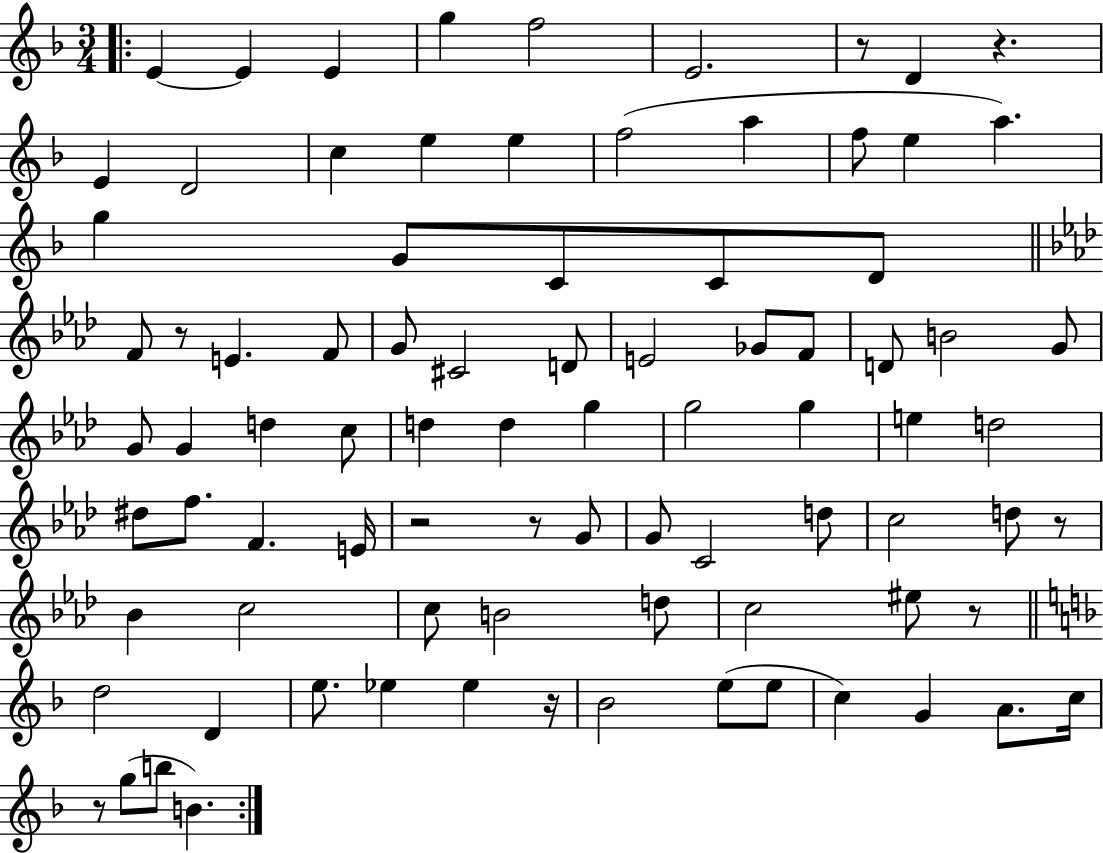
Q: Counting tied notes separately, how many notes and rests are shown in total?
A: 86